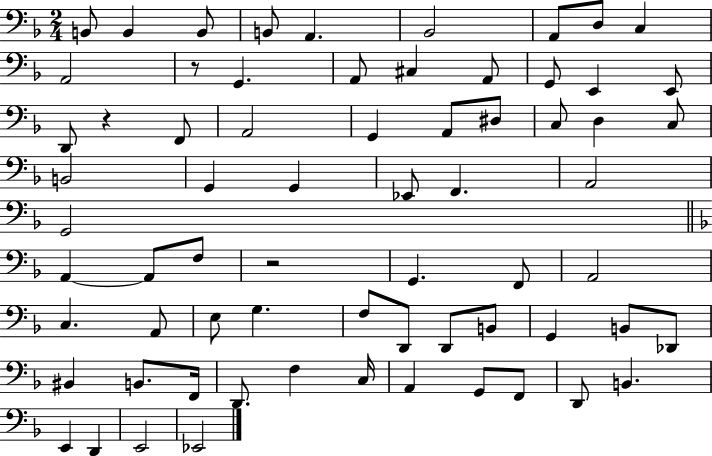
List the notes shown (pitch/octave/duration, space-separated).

B2/e B2/q B2/e B2/e A2/q. Bb2/h A2/e D3/e C3/q A2/h R/e G2/q. A2/e C#3/q A2/e G2/e E2/q E2/e D2/e R/q F2/e A2/h G2/q A2/e D#3/e C3/e D3/q C3/e B2/h G2/q G2/q Eb2/e F2/q. A2/h G2/h A2/q A2/e F3/e R/h G2/q. F2/e A2/h C3/q. A2/e E3/e G3/q. F3/e D2/e D2/e B2/e G2/q B2/e Db2/e B#2/q B2/e. F2/s D2/e. F3/q C3/s A2/q G2/e F2/e D2/e B2/q. E2/q D2/q E2/h Eb2/h